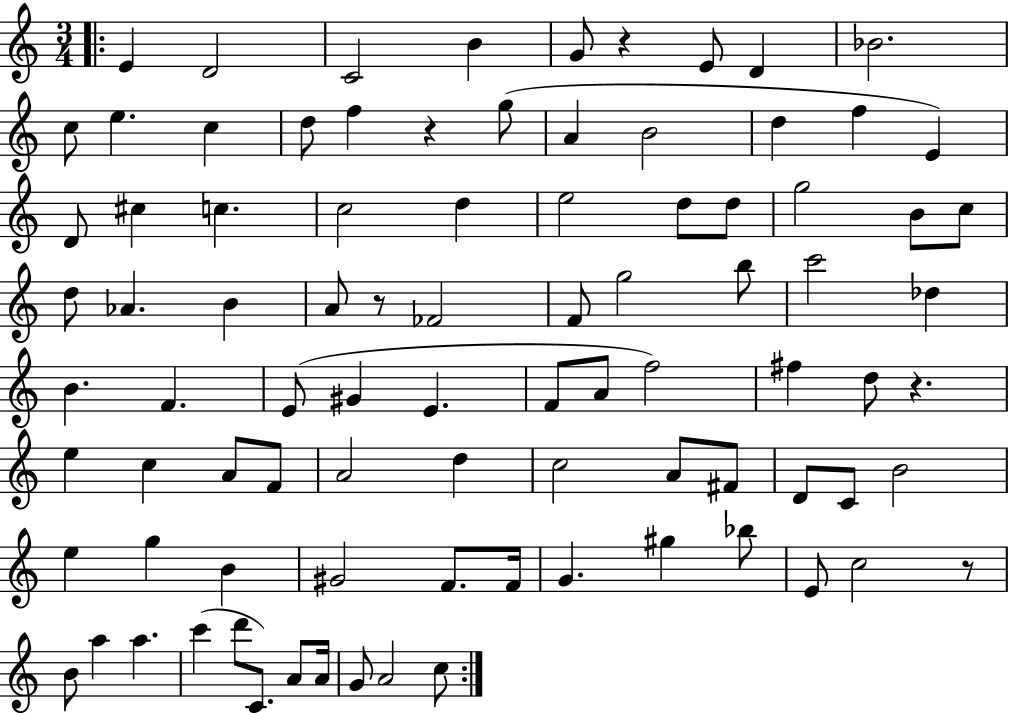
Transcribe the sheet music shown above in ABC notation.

X:1
T:
M:3/4
L:1/8
K:C
|: E2 D4 | C4 B2 | G z2 E D2 | _B6 |
c e3 c2 | d f2 z2 (g | A2 B4 | d2 f2 E2) |
D ^c2 =c3 | c4 d2 | e4 d d | g4 B c |
d _A3 B2 | A z _F4 | F g4 b | c'4 _d2 |
B3 F3 | (E ^G2 E3 | F A f4) | ^f2 d z3 |
e2 c2 A F | A4 d2 | c4 A ^F | D C B4 |
e2 g2 B2 | ^G4 F3/2 F/2 | G3 ^g2 _b | E c4 z |
B a2 a3 | (c'2 d' C3/2) A A/2 | G A4 c :|